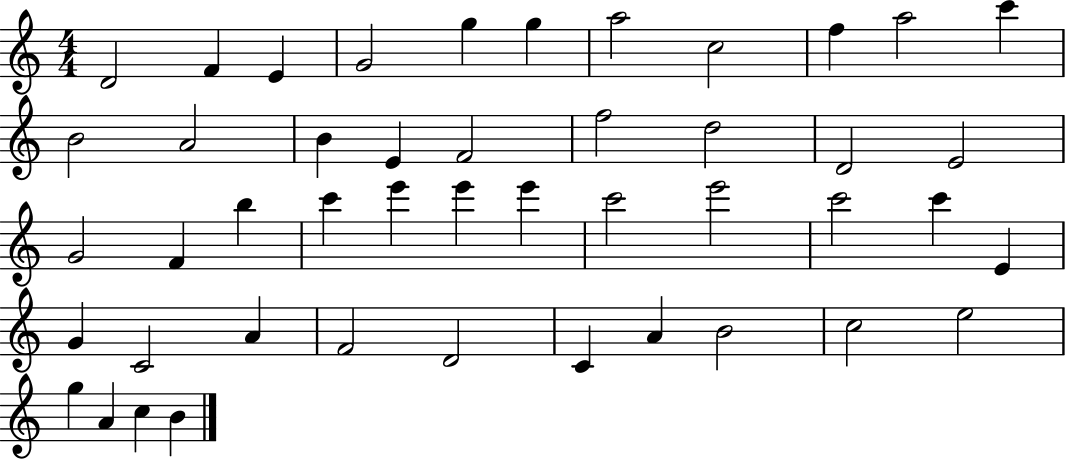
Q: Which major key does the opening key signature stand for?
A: C major